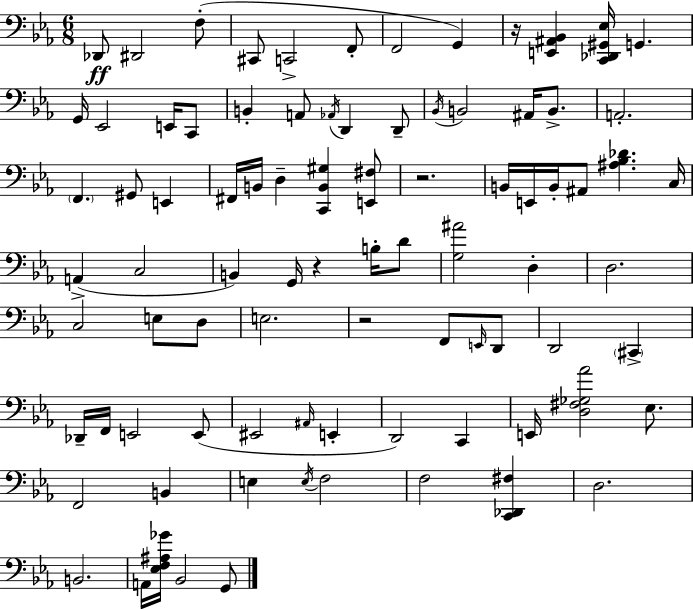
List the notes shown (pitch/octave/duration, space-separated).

Db2/e D#2/h F3/e C#2/e C2/h F2/e F2/h G2/q R/s [E2,A#2,Bb2]/q [C2,Db2,G#2,Eb3]/s G2/q. G2/s Eb2/h E2/s C2/e B2/q A2/e {Ab2/s} D2/q D2/e {Bb2/s} B2/h A#2/s B2/e. A2/h. F2/q. G#2/e E2/q F#2/s B2/s D3/q [C2,B2,G#3]/q [E2,F#3]/e R/h. B2/s E2/s B2/s A#2/e [A#3,Bb3,Db4]/q. C3/s A2/q C3/h B2/q G2/s R/q B3/s D4/e [G3,A#4]/h D3/q D3/h. C3/h E3/e D3/e E3/h. R/h F2/e {E2/s} D2/e D2/h C#2/q Db2/s F2/s E2/h E2/e E#2/h {A#2/s} E2/q D2/h C2/q E2/s [D3,F#3,Gb3,Ab4]/h Eb3/e. F2/h B2/q E3/q {E3/s} F3/h F3/h [C2,Db2,F#3]/q D3/h. B2/h. A2/s [Eb3,F3,A#3,Gb4]/s Bb2/h G2/e